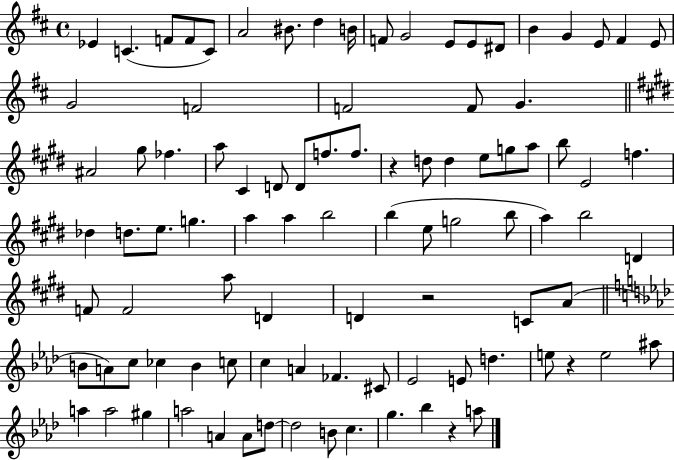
{
  \clef treble
  \time 4/4
  \defaultTimeSignature
  \key d \major
  ees'4 c'4.( f'8 f'8 c'8) | a'2 bis'8. d''4 b'16 | f'8 g'2 e'8 e'8 dis'8 | b'4 g'4 e'8 fis'4 e'8 | \break g'2 f'2 | f'2 f'8 g'4. | \bar "||" \break \key e \major ais'2 gis''8 fes''4. | a''8 cis'4 d'8 d'8 f''8. f''8. | r4 d''8 d''4 e''8 g''8 a''8 | b''8 e'2 f''4. | \break des''4 d''8. e''8. g''4. | a''4 a''4 b''2 | b''4( e''8 g''2 b''8 | a''4) b''2 d'4 | \break f'8 f'2 a''8 d'4 | d'4 r2 c'8 a'8( | \bar "||" \break \key aes \major b'8 a'8) c''8 ces''4 b'4 c''8 | c''4 a'4 fes'4. cis'8 | ees'2 e'8 d''4. | e''8 r4 e''2 ais''8 | \break a''4 a''2 gis''4 | a''2 a'4 a'8 d''8~ | d''2 b'8 c''4. | g''4. bes''4 r4 a''8 | \break \bar "|."
}